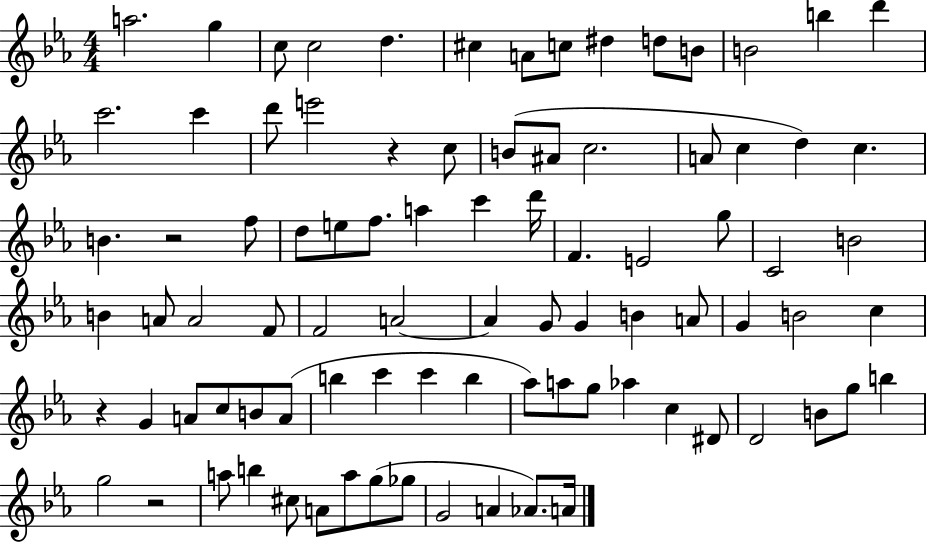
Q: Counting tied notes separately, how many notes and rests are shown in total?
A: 88